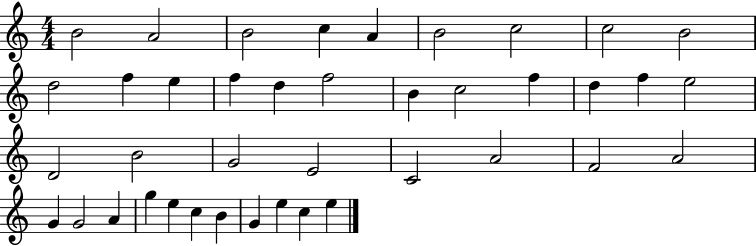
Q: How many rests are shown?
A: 0